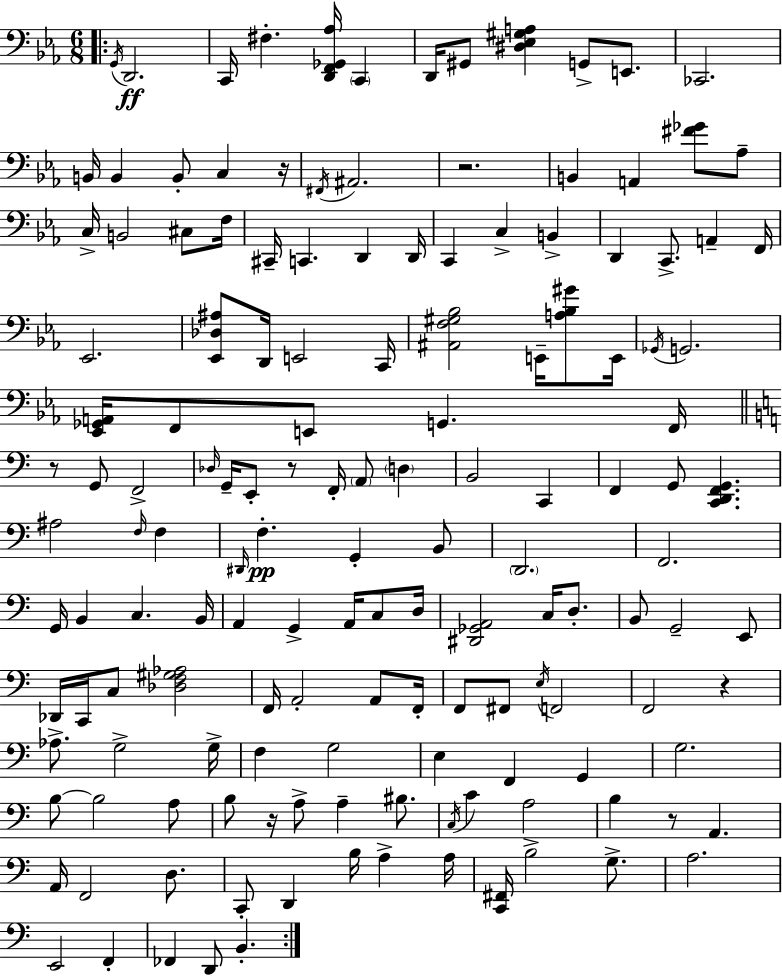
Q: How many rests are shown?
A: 7